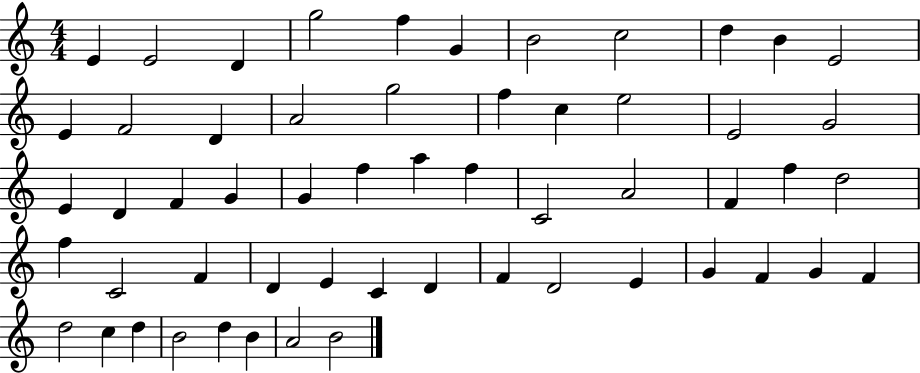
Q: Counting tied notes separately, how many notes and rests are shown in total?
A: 56